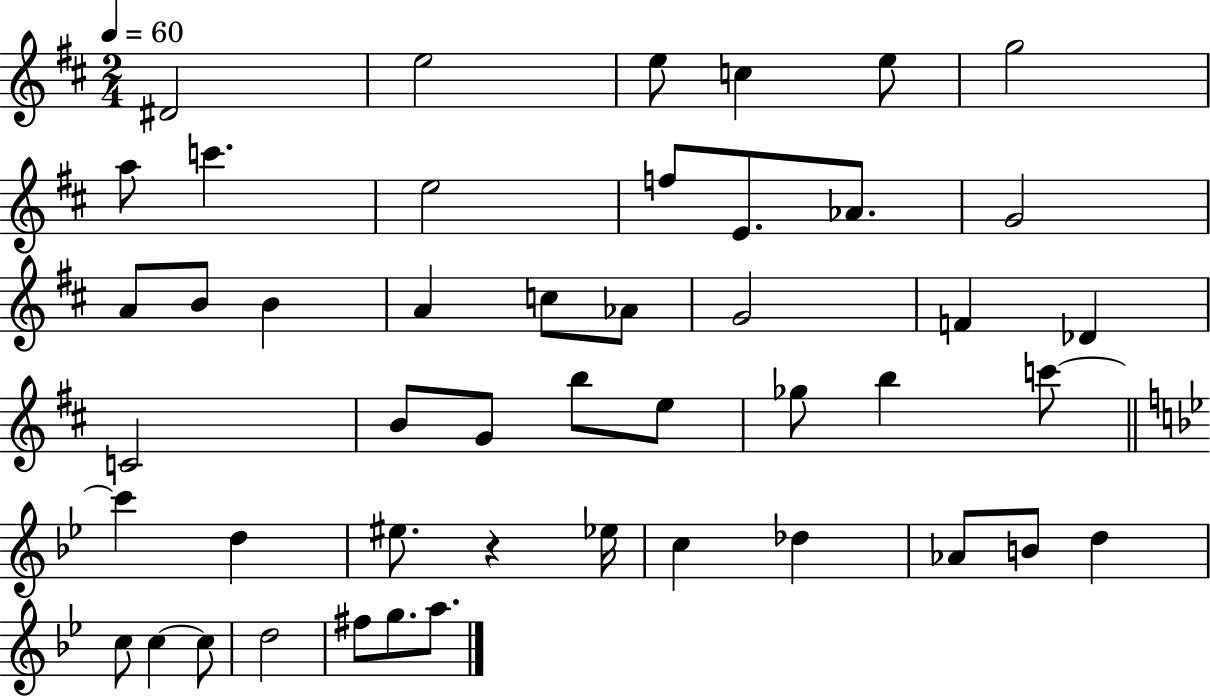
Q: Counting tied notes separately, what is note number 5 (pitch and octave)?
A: E5